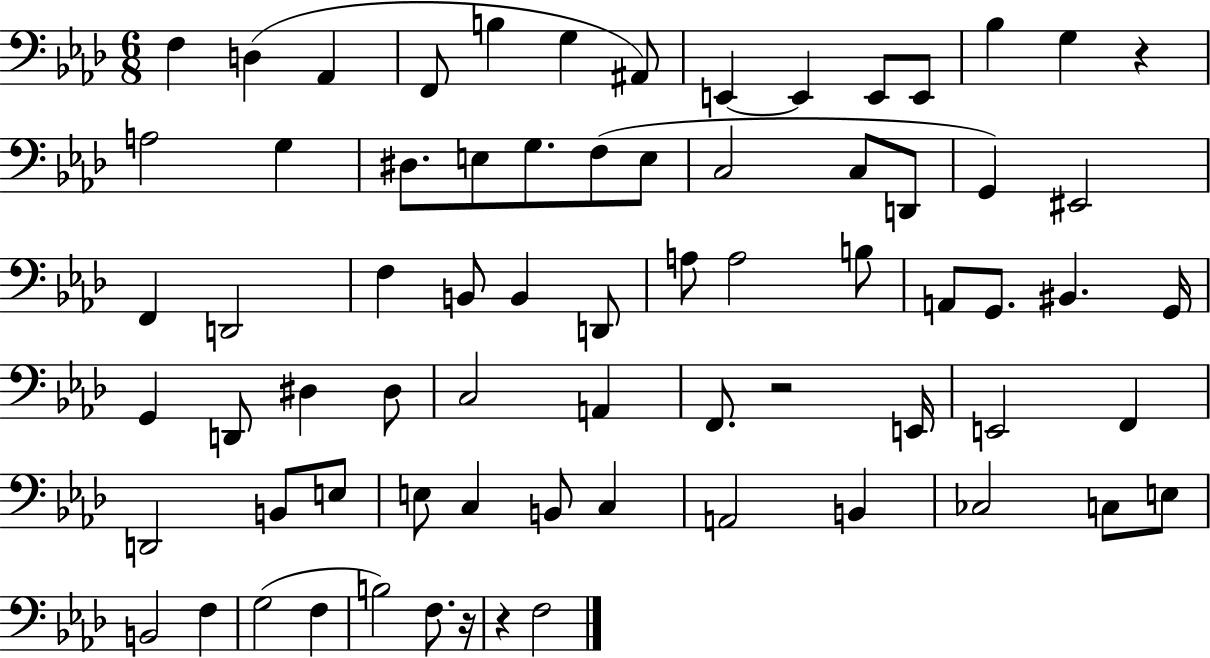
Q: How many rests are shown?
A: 4